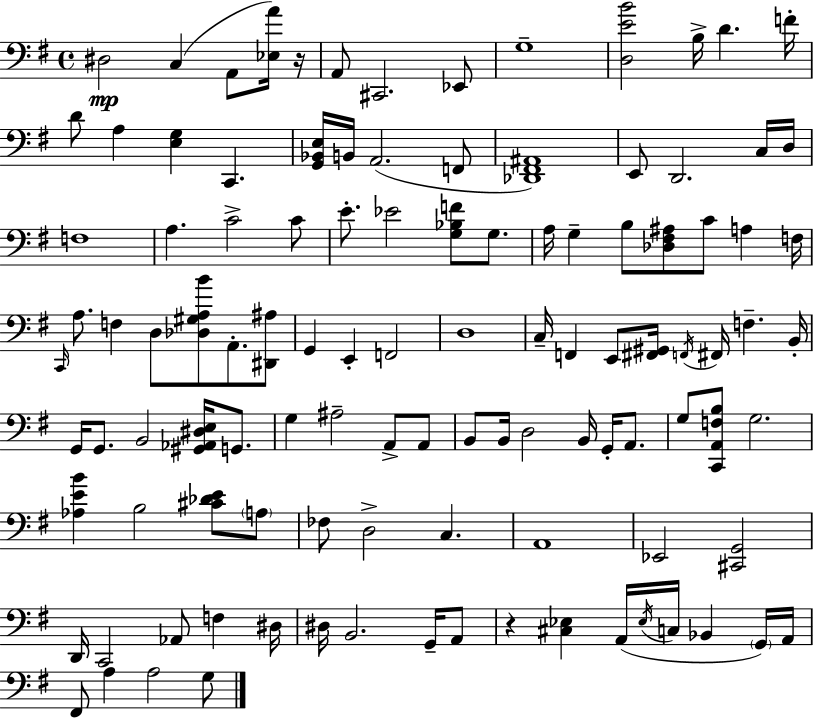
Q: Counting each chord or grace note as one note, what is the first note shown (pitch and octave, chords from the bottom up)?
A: D#3